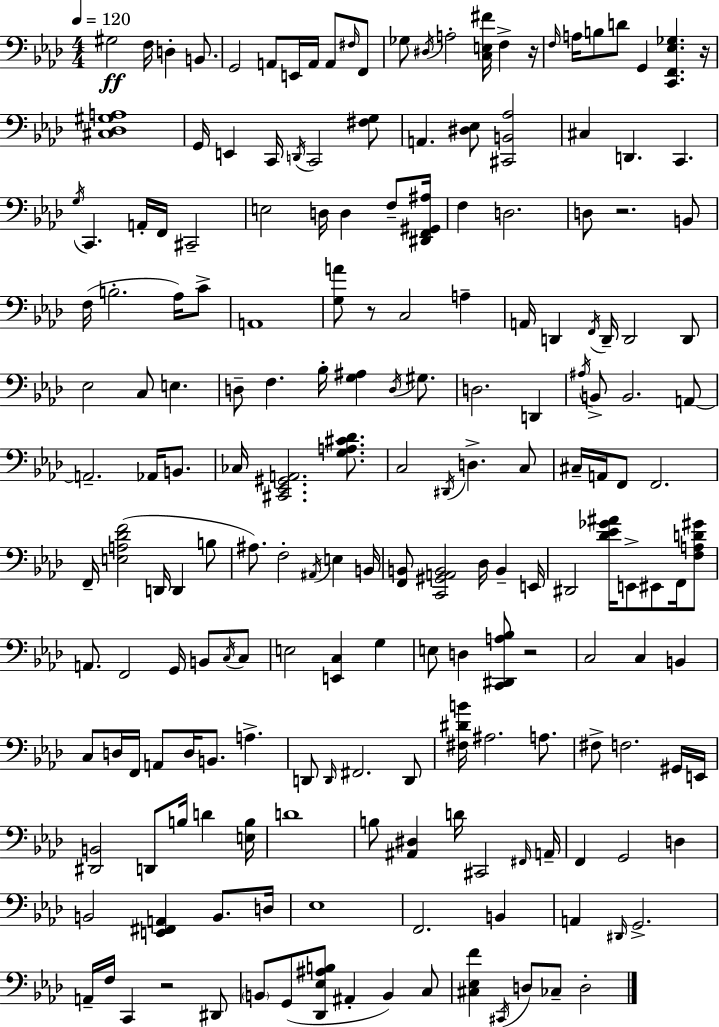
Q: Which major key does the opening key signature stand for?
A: Ab major